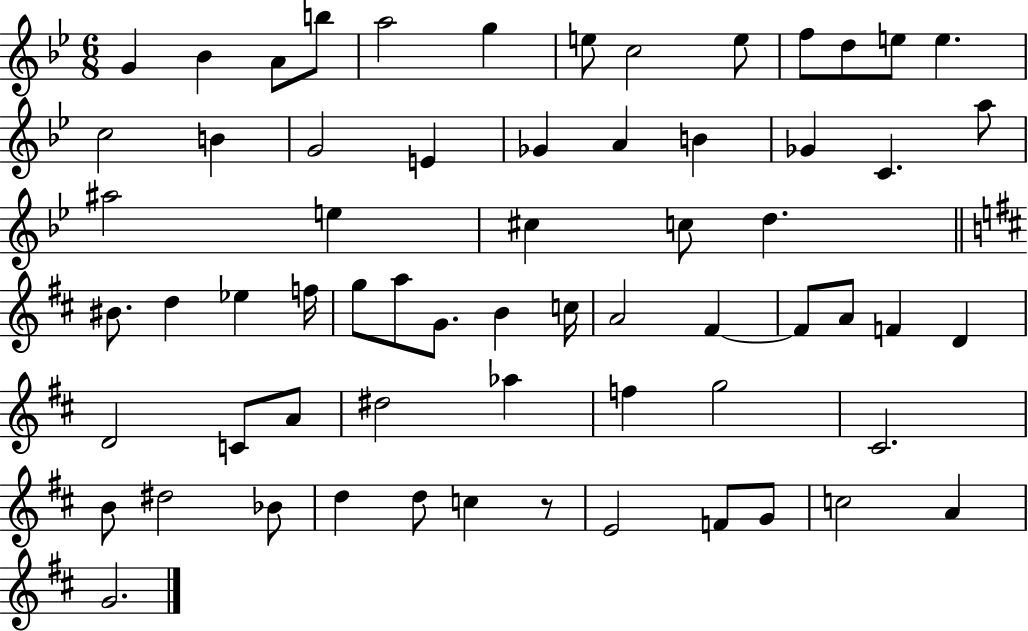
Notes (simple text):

G4/q Bb4/q A4/e B5/e A5/h G5/q E5/e C5/h E5/e F5/e D5/e E5/e E5/q. C5/h B4/q G4/h E4/q Gb4/q A4/q B4/q Gb4/q C4/q. A5/e A#5/h E5/q C#5/q C5/e D5/q. B#4/e. D5/q Eb5/q F5/s G5/e A5/e G4/e. B4/q C5/s A4/h F#4/q F#4/e A4/e F4/q D4/q D4/h C4/e A4/e D#5/h Ab5/q F5/q G5/h C#4/h. B4/e D#5/h Bb4/e D5/q D5/e C5/q R/e E4/h F4/e G4/e C5/h A4/q G4/h.